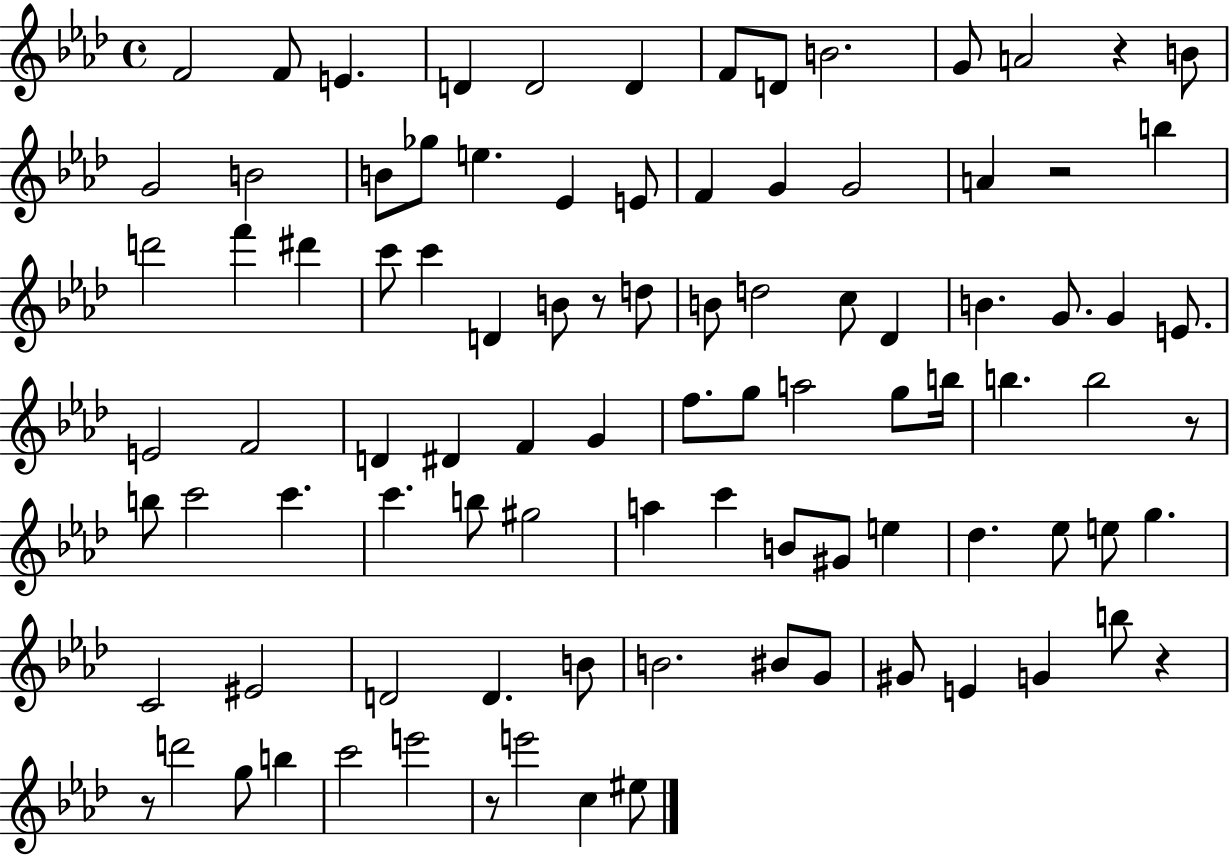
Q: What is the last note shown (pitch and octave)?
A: E#5